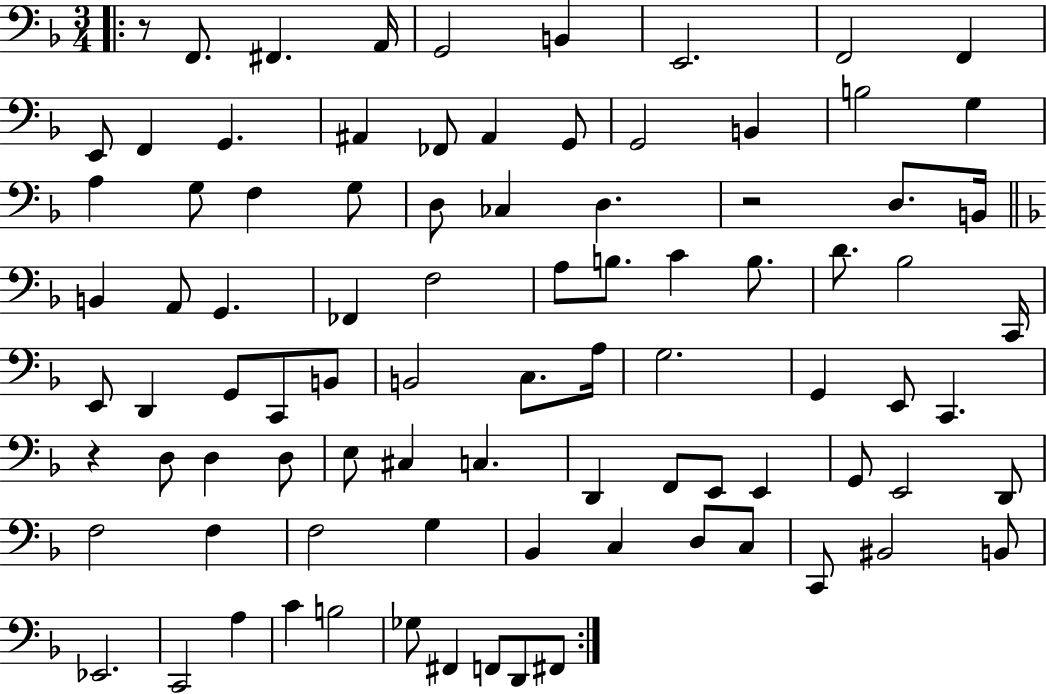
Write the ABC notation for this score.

X:1
T:
M:3/4
L:1/8
K:F clef=bass
|: z F,,3/2 ^F,,3 A,,/2 | G,,4 =B,,2 | E,,6 | F,,4 F,,2 |
E,, F,,2 G,,3 | ^A,,2 _F,, ^A,,2 G,, | G,,4 =B,,2 | =B,4 G,2 |
A,2 G, F,2 G, | D, _C,2 D,3 | z4 D,3/2 =B,,/2 ||
K:Dm clef=bass
=B,,2 A,, G,,3 | _F,,2 =F,4 | A, =B,3/2 C2 =B,3/2 | D3/2 B,4 C,,/2 |
E,, D,,2 G,, C,, =B,, | =B,,4 C,3/2 A,/2 | G,6 | G,,2 E,, C,,3 |
z2 D, D,2 D, | E, ^C,2 =C,3 | D,,2 F,, E,, E,,2 | G,, E,,4 D,, |
F,4 F,2 | F,4 G,2 | B,,2 C,2 D, C, | C,, ^B,,4 =B,, |
_E,,6 | C,,4 A,2 | C2 =B,4 | _G, ^F,,2 =F,, D,, ^F,, :|